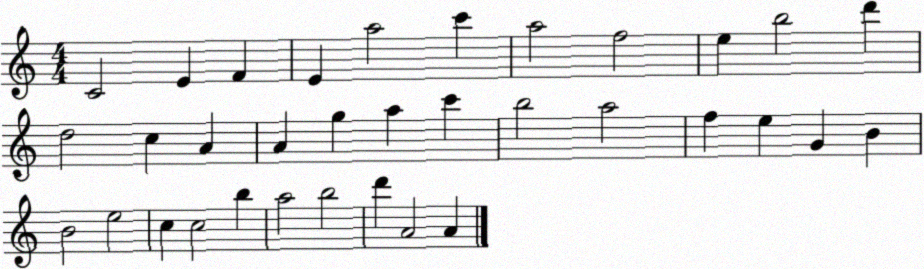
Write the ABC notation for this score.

X:1
T:
M:4/4
L:1/8
K:C
C4 E2 F2 | E2 a4 c'2 | a4 f4 | e2 b4 d'2 |
d4 c2 A2 | A2 g2 a2 c'2 | b4 a4 | f2 e2 G2 B2 |
B4 e4 | c2 c4 b2 | a4 b4 | d'2 A4 A2 |]